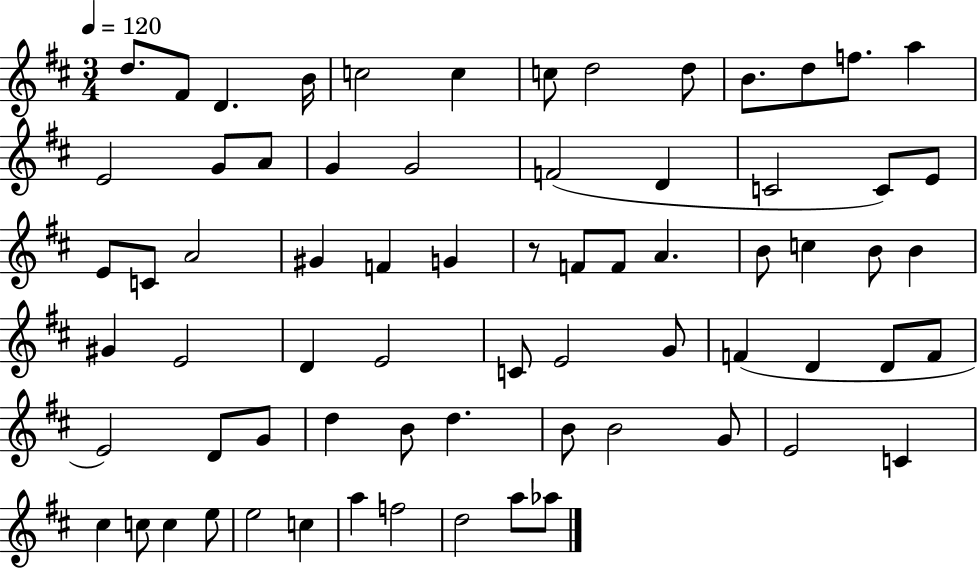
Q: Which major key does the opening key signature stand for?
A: D major